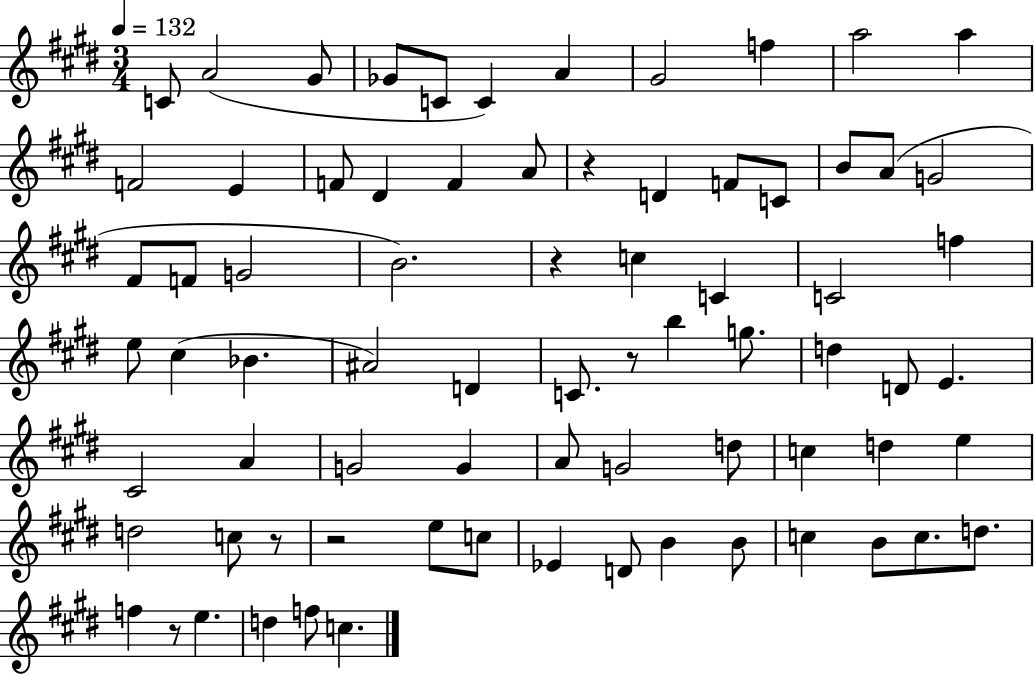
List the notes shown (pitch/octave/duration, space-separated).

C4/e A4/h G#4/e Gb4/e C4/e C4/q A4/q G#4/h F5/q A5/h A5/q F4/h E4/q F4/e D#4/q F4/q A4/e R/q D4/q F4/e C4/e B4/e A4/e G4/h F#4/e F4/e G4/h B4/h. R/q C5/q C4/q C4/h F5/q E5/e C#5/q Bb4/q. A#4/h D4/q C4/e. R/e B5/q G5/e. D5/q D4/e E4/q. C#4/h A4/q G4/h G4/q A4/e G4/h D5/e C5/q D5/q E5/q D5/h C5/e R/e R/h E5/e C5/e Eb4/q D4/e B4/q B4/e C5/q B4/e C5/e. D5/e. F5/q R/e E5/q. D5/q F5/e C5/q.